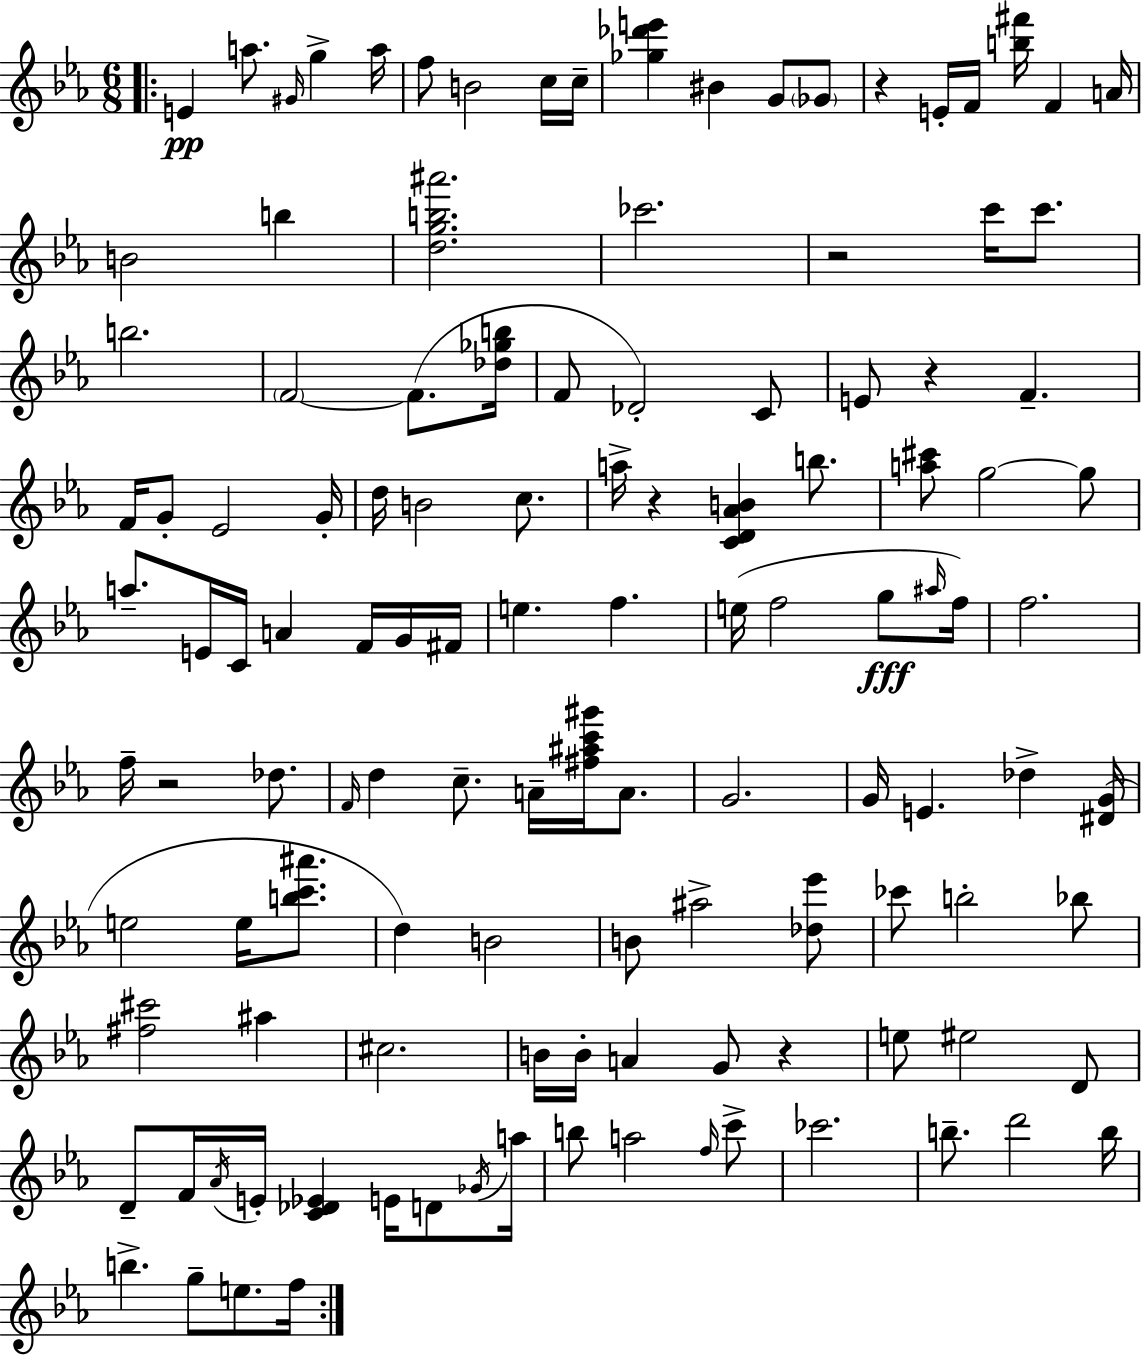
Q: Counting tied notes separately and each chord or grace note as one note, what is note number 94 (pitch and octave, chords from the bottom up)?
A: E#5